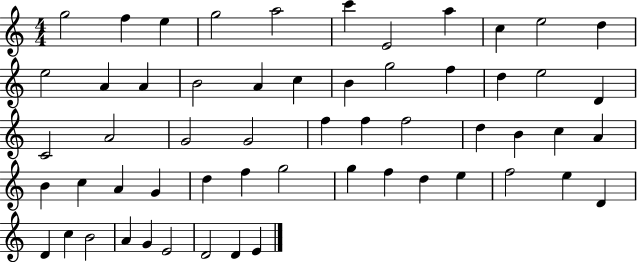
G5/h F5/q E5/q G5/h A5/h C6/q E4/h A5/q C5/q E5/h D5/q E5/h A4/q A4/q B4/h A4/q C5/q B4/q G5/h F5/q D5/q E5/h D4/q C4/h A4/h G4/h G4/h F5/q F5/q F5/h D5/q B4/q C5/q A4/q B4/q C5/q A4/q G4/q D5/q F5/q G5/h G5/q F5/q D5/q E5/q F5/h E5/q D4/q D4/q C5/q B4/h A4/q G4/q E4/h D4/h D4/q E4/q